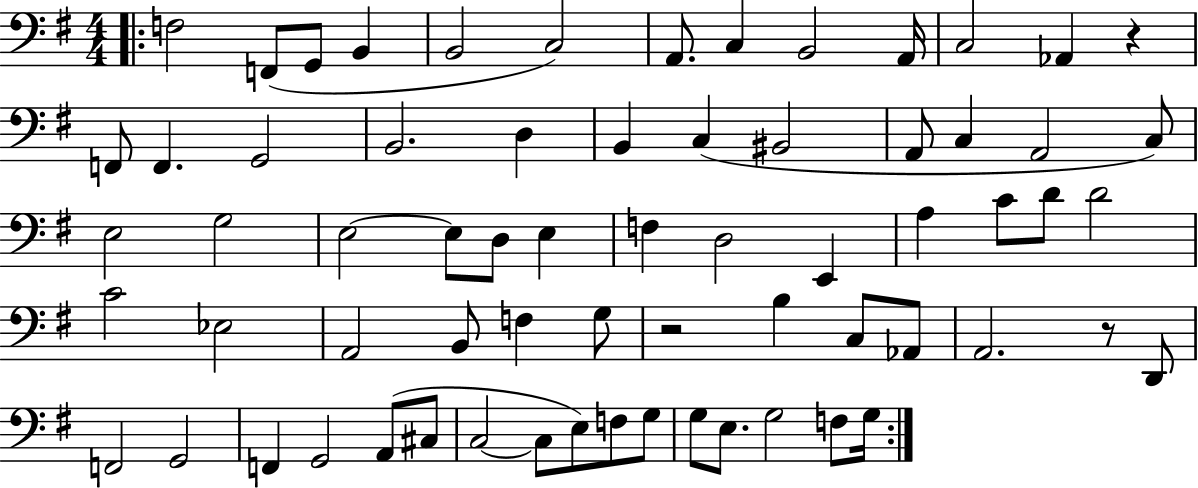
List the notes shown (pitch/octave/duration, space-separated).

F3/h F2/e G2/e B2/q B2/h C3/h A2/e. C3/q B2/h A2/s C3/h Ab2/q R/q F2/e F2/q. G2/h B2/h. D3/q B2/q C3/q B#2/h A2/e C3/q A2/h C3/e E3/h G3/h E3/h E3/e D3/e E3/q F3/q D3/h E2/q A3/q C4/e D4/e D4/h C4/h Eb3/h A2/h B2/e F3/q G3/e R/h B3/q C3/e Ab2/e A2/h. R/e D2/e F2/h G2/h F2/q G2/h A2/e C#3/e C3/h C3/e E3/e F3/e G3/e G3/e E3/e. G3/h F3/e G3/s